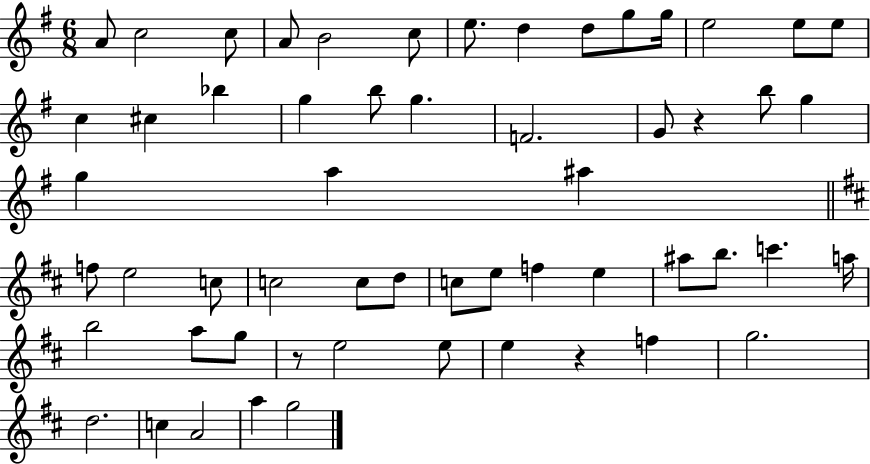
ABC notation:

X:1
T:
M:6/8
L:1/8
K:G
A c4 c | A B4 c | e3/2 d2 d g g/2 | e4 e e |
c2 ^c2 _b2 | g2 b g3 | =F6 | G z2 b g2 |
g2 a2 ^a2 ||
K:Bm
=f e4 =c | =c4 =c d | =c e =f2 e2 | ^a b3/2 =c'3 =a/2 |
b4 a g | z e4 e | e2 z2 =f2 | g6 |
d6 | =c2 A4 | a2 g4 |]